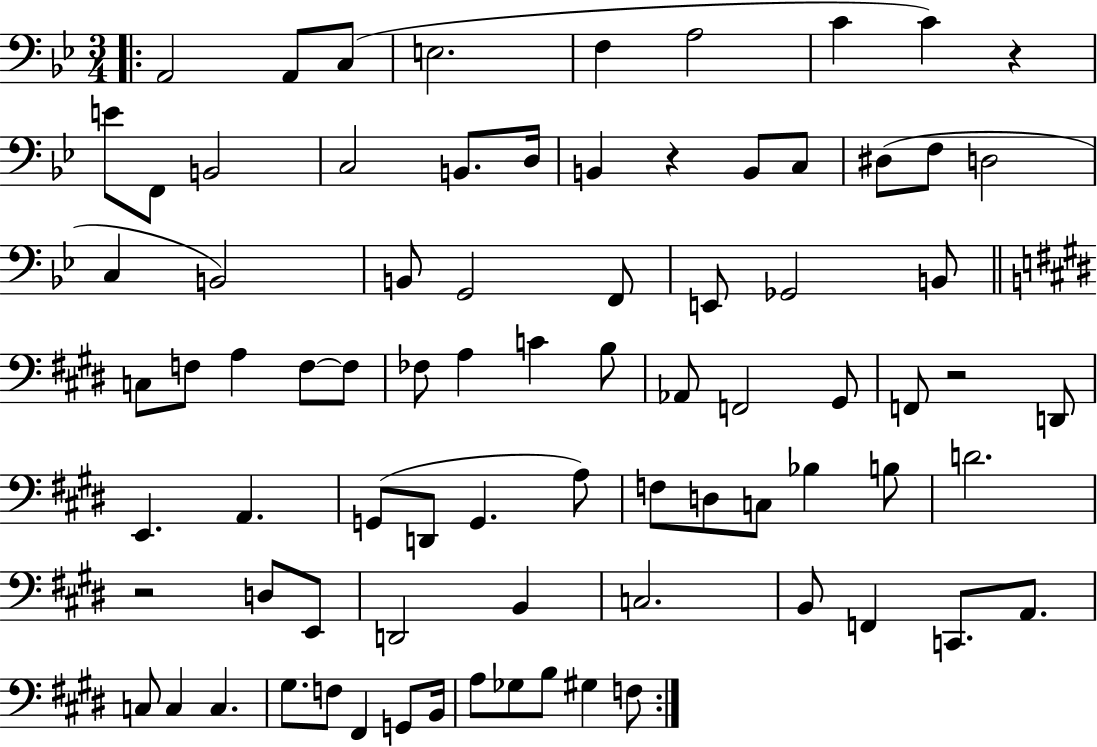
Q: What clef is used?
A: bass